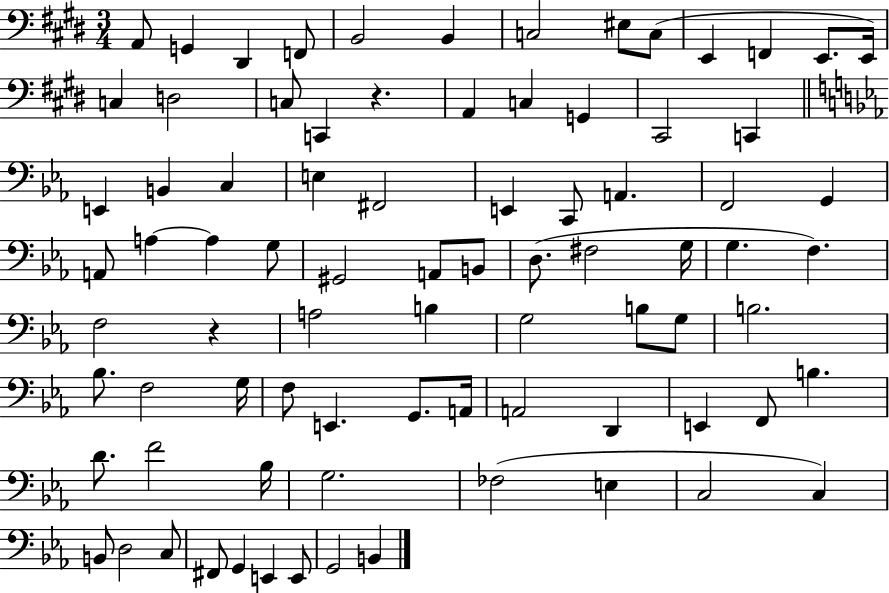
A2/e G2/q D#2/q F2/e B2/h B2/q C3/h E#3/e C3/e E2/q F2/q E2/e. E2/s C3/q D3/h C3/e C2/q R/q. A2/q C3/q G2/q C#2/h C2/q E2/q B2/q C3/q E3/q F#2/h E2/q C2/e A2/q. F2/h G2/q A2/e A3/q A3/q G3/e G#2/h A2/e B2/e D3/e. F#3/h G3/s G3/q. F3/q. F3/h R/q A3/h B3/q G3/h B3/e G3/e B3/h. Bb3/e. F3/h G3/s F3/e E2/q. G2/e. A2/s A2/h D2/q E2/q F2/e B3/q. D4/e. F4/h Bb3/s G3/h. Fb3/h E3/q C3/h C3/q B2/e D3/h C3/e F#2/e G2/q E2/q E2/e G2/h B2/q